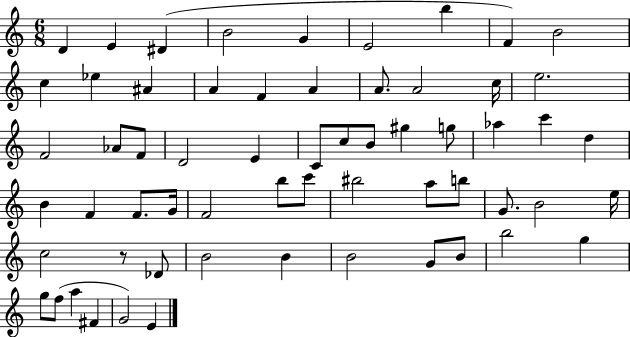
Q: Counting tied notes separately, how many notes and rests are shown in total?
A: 61